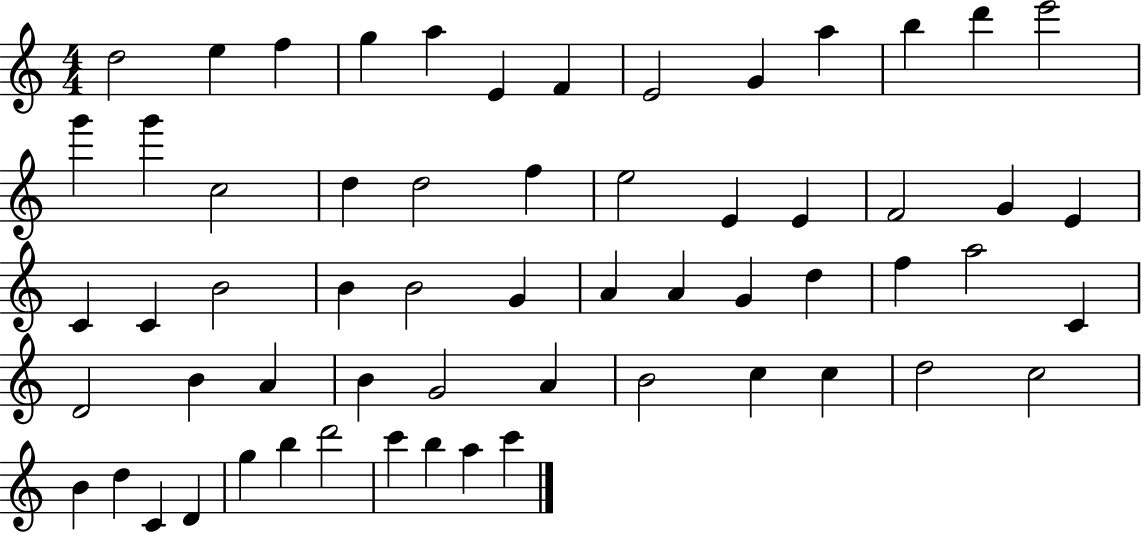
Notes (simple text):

D5/h E5/q F5/q G5/q A5/q E4/q F4/q E4/h G4/q A5/q B5/q D6/q E6/h G6/q G6/q C5/h D5/q D5/h F5/q E5/h E4/q E4/q F4/h G4/q E4/q C4/q C4/q B4/h B4/q B4/h G4/q A4/q A4/q G4/q D5/q F5/q A5/h C4/q D4/h B4/q A4/q B4/q G4/h A4/q B4/h C5/q C5/q D5/h C5/h B4/q D5/q C4/q D4/q G5/q B5/q D6/h C6/q B5/q A5/q C6/q